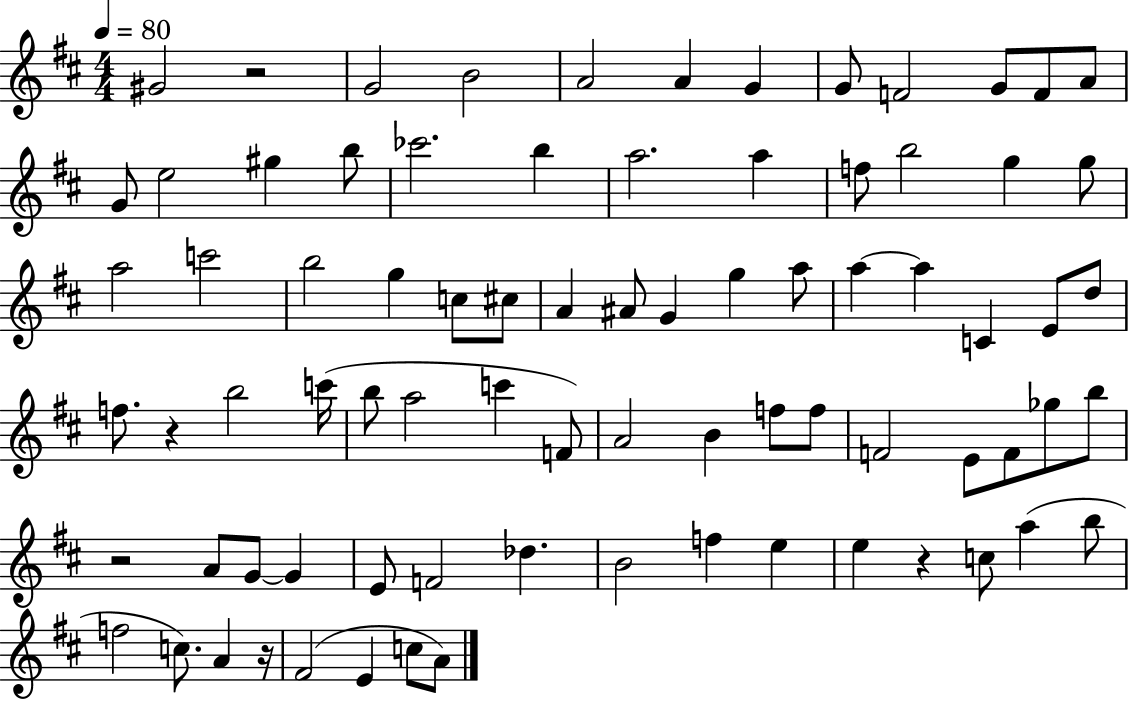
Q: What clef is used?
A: treble